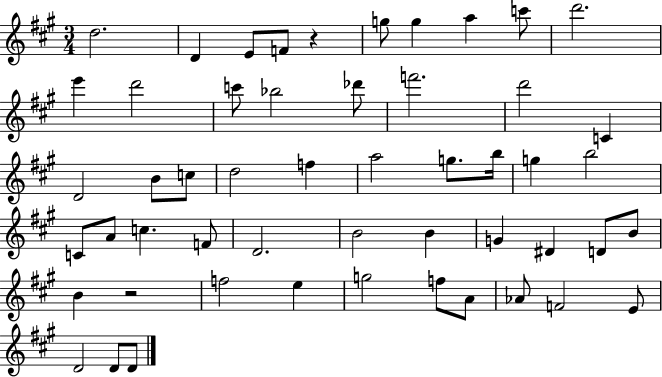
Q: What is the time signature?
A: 3/4